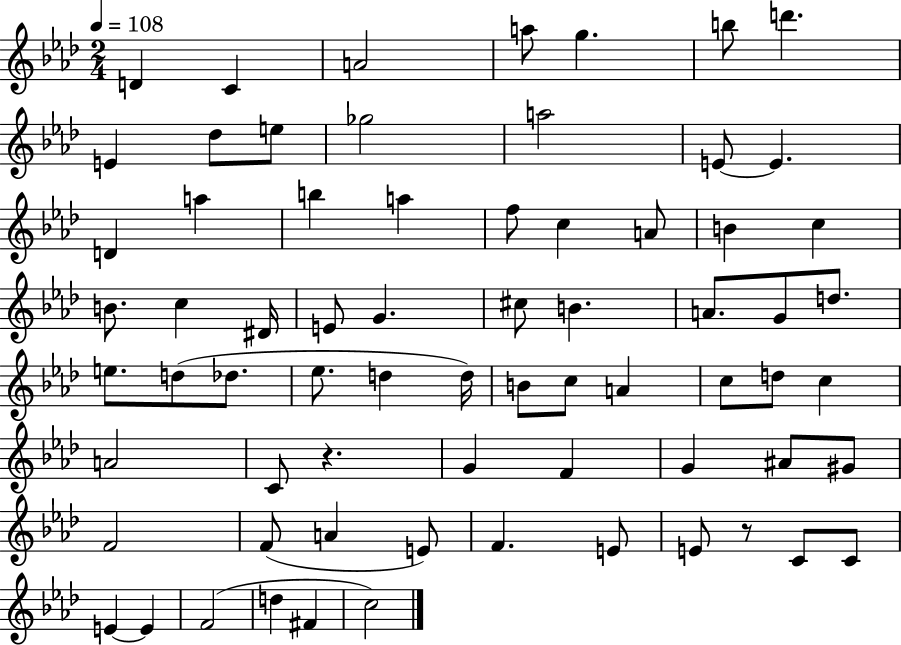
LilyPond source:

{
  \clef treble
  \numericTimeSignature
  \time 2/4
  \key aes \major
  \tempo 4 = 108
  d'4 c'4 | a'2 | a''8 g''4. | b''8 d'''4. | \break e'4 des''8 e''8 | ges''2 | a''2 | e'8~ e'4. | \break d'4 a''4 | b''4 a''4 | f''8 c''4 a'8 | b'4 c''4 | \break b'8. c''4 dis'16 | e'8 g'4. | cis''8 b'4. | a'8. g'8 d''8. | \break e''8. d''8( des''8. | ees''8. d''4 d''16) | b'8 c''8 a'4 | c''8 d''8 c''4 | \break a'2 | c'8 r4. | g'4 f'4 | g'4 ais'8 gis'8 | \break f'2 | f'8( a'4 e'8) | f'4. e'8 | e'8 r8 c'8 c'8 | \break e'4~ e'4 | f'2( | d''4 fis'4 | c''2) | \break \bar "|."
}